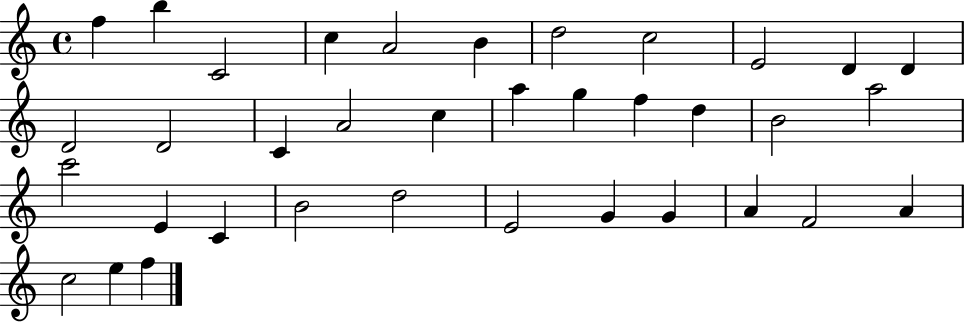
{
  \clef treble
  \time 4/4
  \defaultTimeSignature
  \key c \major
  f''4 b''4 c'2 | c''4 a'2 b'4 | d''2 c''2 | e'2 d'4 d'4 | \break d'2 d'2 | c'4 a'2 c''4 | a''4 g''4 f''4 d''4 | b'2 a''2 | \break c'''2 e'4 c'4 | b'2 d''2 | e'2 g'4 g'4 | a'4 f'2 a'4 | \break c''2 e''4 f''4 | \bar "|."
}